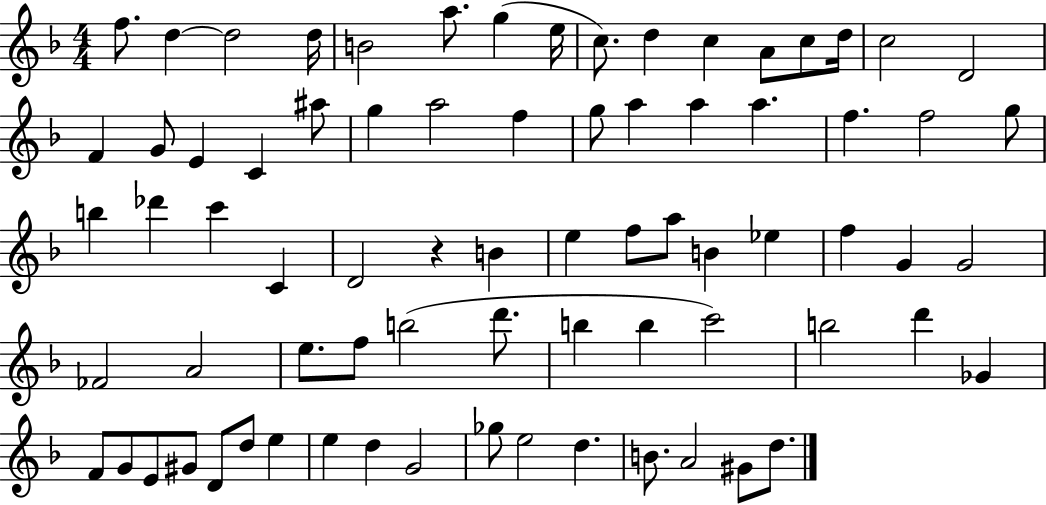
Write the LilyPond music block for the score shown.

{
  \clef treble
  \numericTimeSignature
  \time 4/4
  \key f \major
  f''8. d''4~ d''2 d''16 | b'2 a''8. g''4( e''16 | c''8.) d''4 c''4 a'8 c''8 d''16 | c''2 d'2 | \break f'4 g'8 e'4 c'4 ais''8 | g''4 a''2 f''4 | g''8 a''4 a''4 a''4. | f''4. f''2 g''8 | \break b''4 des'''4 c'''4 c'4 | d'2 r4 b'4 | e''4 f''8 a''8 b'4 ees''4 | f''4 g'4 g'2 | \break fes'2 a'2 | e''8. f''8 b''2( d'''8. | b''4 b''4 c'''2) | b''2 d'''4 ges'4 | \break f'8 g'8 e'8 gis'8 d'8 d''8 e''4 | e''4 d''4 g'2 | ges''8 e''2 d''4. | b'8. a'2 gis'8 d''8. | \break \bar "|."
}